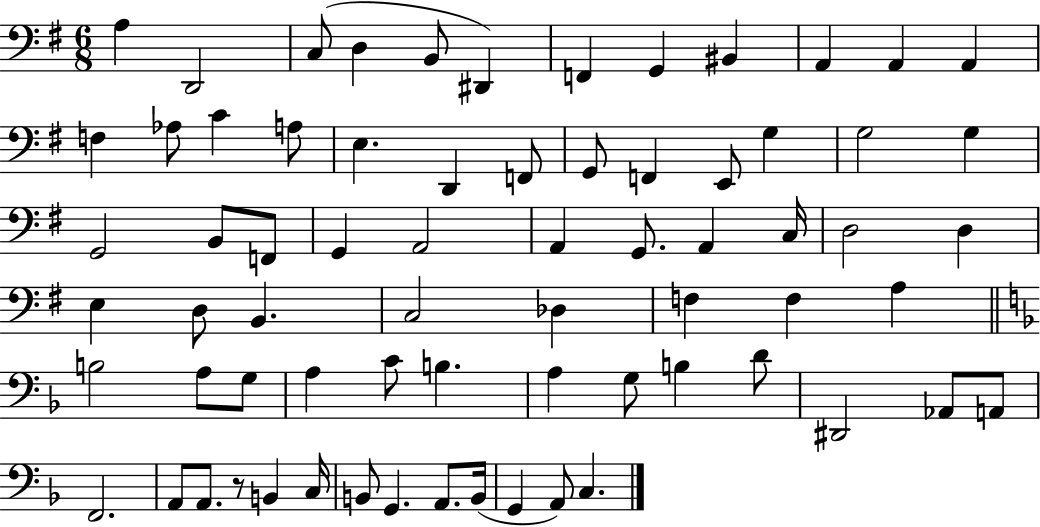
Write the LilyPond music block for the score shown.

{
  \clef bass
  \numericTimeSignature
  \time 6/8
  \key g \major
  a4 d,2 | c8( d4 b,8 dis,4) | f,4 g,4 bis,4 | a,4 a,4 a,4 | \break f4 aes8 c'4 a8 | e4. d,4 f,8 | g,8 f,4 e,8 g4 | g2 g4 | \break g,2 b,8 f,8 | g,4 a,2 | a,4 g,8. a,4 c16 | d2 d4 | \break e4 d8 b,4. | c2 des4 | f4 f4 a4 | \bar "||" \break \key f \major b2 a8 g8 | a4 c'8 b4. | a4 g8 b4 d'8 | dis,2 aes,8 a,8 | \break f,2. | a,8 a,8. r8 b,4 c16 | b,8 g,4. a,8. b,16( | g,4 a,8) c4. | \break \bar "|."
}